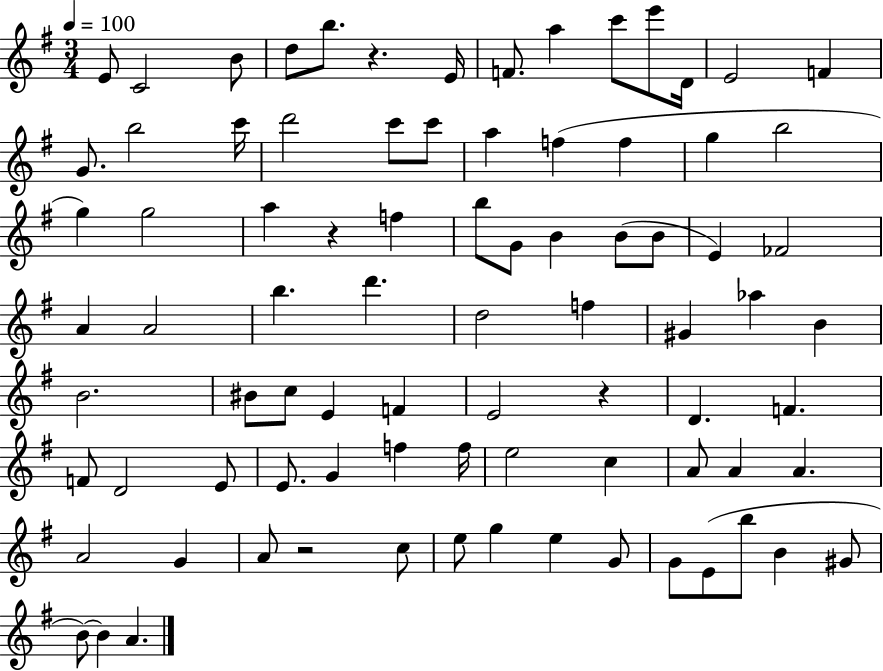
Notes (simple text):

E4/e C4/h B4/e D5/e B5/e. R/q. E4/s F4/e. A5/q C6/e E6/e D4/s E4/h F4/q G4/e. B5/h C6/s D6/h C6/e C6/e A5/q F5/q F5/q G5/q B5/h G5/q G5/h A5/q R/q F5/q B5/e G4/e B4/q B4/e B4/e E4/q Fb4/h A4/q A4/h B5/q. D6/q. D5/h F5/q G#4/q Ab5/q B4/q B4/h. B#4/e C5/e E4/q F4/q E4/h R/q D4/q. F4/q. F4/e D4/h E4/e E4/e. G4/q F5/q F5/s E5/h C5/q A4/e A4/q A4/q. A4/h G4/q A4/e R/h C5/e E5/e G5/q E5/q G4/e G4/e E4/e B5/e B4/q G#4/e B4/e B4/q A4/q.